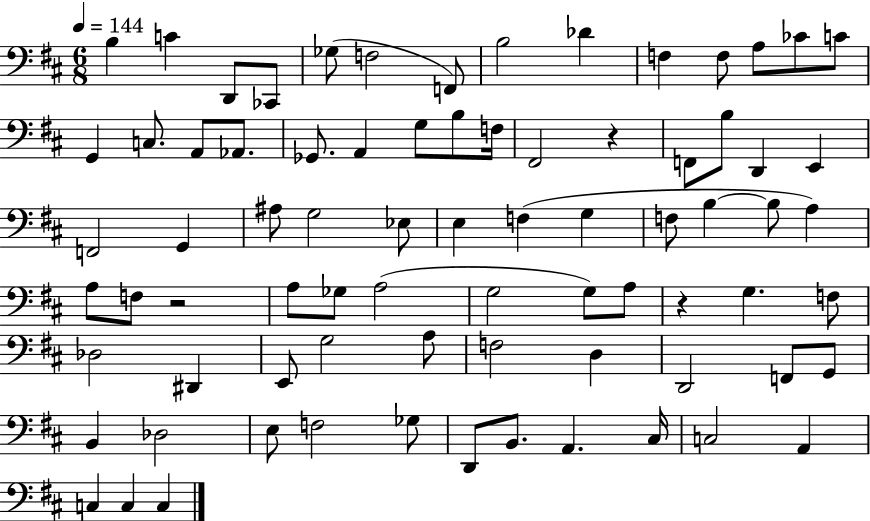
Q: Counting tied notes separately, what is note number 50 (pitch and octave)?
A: F3